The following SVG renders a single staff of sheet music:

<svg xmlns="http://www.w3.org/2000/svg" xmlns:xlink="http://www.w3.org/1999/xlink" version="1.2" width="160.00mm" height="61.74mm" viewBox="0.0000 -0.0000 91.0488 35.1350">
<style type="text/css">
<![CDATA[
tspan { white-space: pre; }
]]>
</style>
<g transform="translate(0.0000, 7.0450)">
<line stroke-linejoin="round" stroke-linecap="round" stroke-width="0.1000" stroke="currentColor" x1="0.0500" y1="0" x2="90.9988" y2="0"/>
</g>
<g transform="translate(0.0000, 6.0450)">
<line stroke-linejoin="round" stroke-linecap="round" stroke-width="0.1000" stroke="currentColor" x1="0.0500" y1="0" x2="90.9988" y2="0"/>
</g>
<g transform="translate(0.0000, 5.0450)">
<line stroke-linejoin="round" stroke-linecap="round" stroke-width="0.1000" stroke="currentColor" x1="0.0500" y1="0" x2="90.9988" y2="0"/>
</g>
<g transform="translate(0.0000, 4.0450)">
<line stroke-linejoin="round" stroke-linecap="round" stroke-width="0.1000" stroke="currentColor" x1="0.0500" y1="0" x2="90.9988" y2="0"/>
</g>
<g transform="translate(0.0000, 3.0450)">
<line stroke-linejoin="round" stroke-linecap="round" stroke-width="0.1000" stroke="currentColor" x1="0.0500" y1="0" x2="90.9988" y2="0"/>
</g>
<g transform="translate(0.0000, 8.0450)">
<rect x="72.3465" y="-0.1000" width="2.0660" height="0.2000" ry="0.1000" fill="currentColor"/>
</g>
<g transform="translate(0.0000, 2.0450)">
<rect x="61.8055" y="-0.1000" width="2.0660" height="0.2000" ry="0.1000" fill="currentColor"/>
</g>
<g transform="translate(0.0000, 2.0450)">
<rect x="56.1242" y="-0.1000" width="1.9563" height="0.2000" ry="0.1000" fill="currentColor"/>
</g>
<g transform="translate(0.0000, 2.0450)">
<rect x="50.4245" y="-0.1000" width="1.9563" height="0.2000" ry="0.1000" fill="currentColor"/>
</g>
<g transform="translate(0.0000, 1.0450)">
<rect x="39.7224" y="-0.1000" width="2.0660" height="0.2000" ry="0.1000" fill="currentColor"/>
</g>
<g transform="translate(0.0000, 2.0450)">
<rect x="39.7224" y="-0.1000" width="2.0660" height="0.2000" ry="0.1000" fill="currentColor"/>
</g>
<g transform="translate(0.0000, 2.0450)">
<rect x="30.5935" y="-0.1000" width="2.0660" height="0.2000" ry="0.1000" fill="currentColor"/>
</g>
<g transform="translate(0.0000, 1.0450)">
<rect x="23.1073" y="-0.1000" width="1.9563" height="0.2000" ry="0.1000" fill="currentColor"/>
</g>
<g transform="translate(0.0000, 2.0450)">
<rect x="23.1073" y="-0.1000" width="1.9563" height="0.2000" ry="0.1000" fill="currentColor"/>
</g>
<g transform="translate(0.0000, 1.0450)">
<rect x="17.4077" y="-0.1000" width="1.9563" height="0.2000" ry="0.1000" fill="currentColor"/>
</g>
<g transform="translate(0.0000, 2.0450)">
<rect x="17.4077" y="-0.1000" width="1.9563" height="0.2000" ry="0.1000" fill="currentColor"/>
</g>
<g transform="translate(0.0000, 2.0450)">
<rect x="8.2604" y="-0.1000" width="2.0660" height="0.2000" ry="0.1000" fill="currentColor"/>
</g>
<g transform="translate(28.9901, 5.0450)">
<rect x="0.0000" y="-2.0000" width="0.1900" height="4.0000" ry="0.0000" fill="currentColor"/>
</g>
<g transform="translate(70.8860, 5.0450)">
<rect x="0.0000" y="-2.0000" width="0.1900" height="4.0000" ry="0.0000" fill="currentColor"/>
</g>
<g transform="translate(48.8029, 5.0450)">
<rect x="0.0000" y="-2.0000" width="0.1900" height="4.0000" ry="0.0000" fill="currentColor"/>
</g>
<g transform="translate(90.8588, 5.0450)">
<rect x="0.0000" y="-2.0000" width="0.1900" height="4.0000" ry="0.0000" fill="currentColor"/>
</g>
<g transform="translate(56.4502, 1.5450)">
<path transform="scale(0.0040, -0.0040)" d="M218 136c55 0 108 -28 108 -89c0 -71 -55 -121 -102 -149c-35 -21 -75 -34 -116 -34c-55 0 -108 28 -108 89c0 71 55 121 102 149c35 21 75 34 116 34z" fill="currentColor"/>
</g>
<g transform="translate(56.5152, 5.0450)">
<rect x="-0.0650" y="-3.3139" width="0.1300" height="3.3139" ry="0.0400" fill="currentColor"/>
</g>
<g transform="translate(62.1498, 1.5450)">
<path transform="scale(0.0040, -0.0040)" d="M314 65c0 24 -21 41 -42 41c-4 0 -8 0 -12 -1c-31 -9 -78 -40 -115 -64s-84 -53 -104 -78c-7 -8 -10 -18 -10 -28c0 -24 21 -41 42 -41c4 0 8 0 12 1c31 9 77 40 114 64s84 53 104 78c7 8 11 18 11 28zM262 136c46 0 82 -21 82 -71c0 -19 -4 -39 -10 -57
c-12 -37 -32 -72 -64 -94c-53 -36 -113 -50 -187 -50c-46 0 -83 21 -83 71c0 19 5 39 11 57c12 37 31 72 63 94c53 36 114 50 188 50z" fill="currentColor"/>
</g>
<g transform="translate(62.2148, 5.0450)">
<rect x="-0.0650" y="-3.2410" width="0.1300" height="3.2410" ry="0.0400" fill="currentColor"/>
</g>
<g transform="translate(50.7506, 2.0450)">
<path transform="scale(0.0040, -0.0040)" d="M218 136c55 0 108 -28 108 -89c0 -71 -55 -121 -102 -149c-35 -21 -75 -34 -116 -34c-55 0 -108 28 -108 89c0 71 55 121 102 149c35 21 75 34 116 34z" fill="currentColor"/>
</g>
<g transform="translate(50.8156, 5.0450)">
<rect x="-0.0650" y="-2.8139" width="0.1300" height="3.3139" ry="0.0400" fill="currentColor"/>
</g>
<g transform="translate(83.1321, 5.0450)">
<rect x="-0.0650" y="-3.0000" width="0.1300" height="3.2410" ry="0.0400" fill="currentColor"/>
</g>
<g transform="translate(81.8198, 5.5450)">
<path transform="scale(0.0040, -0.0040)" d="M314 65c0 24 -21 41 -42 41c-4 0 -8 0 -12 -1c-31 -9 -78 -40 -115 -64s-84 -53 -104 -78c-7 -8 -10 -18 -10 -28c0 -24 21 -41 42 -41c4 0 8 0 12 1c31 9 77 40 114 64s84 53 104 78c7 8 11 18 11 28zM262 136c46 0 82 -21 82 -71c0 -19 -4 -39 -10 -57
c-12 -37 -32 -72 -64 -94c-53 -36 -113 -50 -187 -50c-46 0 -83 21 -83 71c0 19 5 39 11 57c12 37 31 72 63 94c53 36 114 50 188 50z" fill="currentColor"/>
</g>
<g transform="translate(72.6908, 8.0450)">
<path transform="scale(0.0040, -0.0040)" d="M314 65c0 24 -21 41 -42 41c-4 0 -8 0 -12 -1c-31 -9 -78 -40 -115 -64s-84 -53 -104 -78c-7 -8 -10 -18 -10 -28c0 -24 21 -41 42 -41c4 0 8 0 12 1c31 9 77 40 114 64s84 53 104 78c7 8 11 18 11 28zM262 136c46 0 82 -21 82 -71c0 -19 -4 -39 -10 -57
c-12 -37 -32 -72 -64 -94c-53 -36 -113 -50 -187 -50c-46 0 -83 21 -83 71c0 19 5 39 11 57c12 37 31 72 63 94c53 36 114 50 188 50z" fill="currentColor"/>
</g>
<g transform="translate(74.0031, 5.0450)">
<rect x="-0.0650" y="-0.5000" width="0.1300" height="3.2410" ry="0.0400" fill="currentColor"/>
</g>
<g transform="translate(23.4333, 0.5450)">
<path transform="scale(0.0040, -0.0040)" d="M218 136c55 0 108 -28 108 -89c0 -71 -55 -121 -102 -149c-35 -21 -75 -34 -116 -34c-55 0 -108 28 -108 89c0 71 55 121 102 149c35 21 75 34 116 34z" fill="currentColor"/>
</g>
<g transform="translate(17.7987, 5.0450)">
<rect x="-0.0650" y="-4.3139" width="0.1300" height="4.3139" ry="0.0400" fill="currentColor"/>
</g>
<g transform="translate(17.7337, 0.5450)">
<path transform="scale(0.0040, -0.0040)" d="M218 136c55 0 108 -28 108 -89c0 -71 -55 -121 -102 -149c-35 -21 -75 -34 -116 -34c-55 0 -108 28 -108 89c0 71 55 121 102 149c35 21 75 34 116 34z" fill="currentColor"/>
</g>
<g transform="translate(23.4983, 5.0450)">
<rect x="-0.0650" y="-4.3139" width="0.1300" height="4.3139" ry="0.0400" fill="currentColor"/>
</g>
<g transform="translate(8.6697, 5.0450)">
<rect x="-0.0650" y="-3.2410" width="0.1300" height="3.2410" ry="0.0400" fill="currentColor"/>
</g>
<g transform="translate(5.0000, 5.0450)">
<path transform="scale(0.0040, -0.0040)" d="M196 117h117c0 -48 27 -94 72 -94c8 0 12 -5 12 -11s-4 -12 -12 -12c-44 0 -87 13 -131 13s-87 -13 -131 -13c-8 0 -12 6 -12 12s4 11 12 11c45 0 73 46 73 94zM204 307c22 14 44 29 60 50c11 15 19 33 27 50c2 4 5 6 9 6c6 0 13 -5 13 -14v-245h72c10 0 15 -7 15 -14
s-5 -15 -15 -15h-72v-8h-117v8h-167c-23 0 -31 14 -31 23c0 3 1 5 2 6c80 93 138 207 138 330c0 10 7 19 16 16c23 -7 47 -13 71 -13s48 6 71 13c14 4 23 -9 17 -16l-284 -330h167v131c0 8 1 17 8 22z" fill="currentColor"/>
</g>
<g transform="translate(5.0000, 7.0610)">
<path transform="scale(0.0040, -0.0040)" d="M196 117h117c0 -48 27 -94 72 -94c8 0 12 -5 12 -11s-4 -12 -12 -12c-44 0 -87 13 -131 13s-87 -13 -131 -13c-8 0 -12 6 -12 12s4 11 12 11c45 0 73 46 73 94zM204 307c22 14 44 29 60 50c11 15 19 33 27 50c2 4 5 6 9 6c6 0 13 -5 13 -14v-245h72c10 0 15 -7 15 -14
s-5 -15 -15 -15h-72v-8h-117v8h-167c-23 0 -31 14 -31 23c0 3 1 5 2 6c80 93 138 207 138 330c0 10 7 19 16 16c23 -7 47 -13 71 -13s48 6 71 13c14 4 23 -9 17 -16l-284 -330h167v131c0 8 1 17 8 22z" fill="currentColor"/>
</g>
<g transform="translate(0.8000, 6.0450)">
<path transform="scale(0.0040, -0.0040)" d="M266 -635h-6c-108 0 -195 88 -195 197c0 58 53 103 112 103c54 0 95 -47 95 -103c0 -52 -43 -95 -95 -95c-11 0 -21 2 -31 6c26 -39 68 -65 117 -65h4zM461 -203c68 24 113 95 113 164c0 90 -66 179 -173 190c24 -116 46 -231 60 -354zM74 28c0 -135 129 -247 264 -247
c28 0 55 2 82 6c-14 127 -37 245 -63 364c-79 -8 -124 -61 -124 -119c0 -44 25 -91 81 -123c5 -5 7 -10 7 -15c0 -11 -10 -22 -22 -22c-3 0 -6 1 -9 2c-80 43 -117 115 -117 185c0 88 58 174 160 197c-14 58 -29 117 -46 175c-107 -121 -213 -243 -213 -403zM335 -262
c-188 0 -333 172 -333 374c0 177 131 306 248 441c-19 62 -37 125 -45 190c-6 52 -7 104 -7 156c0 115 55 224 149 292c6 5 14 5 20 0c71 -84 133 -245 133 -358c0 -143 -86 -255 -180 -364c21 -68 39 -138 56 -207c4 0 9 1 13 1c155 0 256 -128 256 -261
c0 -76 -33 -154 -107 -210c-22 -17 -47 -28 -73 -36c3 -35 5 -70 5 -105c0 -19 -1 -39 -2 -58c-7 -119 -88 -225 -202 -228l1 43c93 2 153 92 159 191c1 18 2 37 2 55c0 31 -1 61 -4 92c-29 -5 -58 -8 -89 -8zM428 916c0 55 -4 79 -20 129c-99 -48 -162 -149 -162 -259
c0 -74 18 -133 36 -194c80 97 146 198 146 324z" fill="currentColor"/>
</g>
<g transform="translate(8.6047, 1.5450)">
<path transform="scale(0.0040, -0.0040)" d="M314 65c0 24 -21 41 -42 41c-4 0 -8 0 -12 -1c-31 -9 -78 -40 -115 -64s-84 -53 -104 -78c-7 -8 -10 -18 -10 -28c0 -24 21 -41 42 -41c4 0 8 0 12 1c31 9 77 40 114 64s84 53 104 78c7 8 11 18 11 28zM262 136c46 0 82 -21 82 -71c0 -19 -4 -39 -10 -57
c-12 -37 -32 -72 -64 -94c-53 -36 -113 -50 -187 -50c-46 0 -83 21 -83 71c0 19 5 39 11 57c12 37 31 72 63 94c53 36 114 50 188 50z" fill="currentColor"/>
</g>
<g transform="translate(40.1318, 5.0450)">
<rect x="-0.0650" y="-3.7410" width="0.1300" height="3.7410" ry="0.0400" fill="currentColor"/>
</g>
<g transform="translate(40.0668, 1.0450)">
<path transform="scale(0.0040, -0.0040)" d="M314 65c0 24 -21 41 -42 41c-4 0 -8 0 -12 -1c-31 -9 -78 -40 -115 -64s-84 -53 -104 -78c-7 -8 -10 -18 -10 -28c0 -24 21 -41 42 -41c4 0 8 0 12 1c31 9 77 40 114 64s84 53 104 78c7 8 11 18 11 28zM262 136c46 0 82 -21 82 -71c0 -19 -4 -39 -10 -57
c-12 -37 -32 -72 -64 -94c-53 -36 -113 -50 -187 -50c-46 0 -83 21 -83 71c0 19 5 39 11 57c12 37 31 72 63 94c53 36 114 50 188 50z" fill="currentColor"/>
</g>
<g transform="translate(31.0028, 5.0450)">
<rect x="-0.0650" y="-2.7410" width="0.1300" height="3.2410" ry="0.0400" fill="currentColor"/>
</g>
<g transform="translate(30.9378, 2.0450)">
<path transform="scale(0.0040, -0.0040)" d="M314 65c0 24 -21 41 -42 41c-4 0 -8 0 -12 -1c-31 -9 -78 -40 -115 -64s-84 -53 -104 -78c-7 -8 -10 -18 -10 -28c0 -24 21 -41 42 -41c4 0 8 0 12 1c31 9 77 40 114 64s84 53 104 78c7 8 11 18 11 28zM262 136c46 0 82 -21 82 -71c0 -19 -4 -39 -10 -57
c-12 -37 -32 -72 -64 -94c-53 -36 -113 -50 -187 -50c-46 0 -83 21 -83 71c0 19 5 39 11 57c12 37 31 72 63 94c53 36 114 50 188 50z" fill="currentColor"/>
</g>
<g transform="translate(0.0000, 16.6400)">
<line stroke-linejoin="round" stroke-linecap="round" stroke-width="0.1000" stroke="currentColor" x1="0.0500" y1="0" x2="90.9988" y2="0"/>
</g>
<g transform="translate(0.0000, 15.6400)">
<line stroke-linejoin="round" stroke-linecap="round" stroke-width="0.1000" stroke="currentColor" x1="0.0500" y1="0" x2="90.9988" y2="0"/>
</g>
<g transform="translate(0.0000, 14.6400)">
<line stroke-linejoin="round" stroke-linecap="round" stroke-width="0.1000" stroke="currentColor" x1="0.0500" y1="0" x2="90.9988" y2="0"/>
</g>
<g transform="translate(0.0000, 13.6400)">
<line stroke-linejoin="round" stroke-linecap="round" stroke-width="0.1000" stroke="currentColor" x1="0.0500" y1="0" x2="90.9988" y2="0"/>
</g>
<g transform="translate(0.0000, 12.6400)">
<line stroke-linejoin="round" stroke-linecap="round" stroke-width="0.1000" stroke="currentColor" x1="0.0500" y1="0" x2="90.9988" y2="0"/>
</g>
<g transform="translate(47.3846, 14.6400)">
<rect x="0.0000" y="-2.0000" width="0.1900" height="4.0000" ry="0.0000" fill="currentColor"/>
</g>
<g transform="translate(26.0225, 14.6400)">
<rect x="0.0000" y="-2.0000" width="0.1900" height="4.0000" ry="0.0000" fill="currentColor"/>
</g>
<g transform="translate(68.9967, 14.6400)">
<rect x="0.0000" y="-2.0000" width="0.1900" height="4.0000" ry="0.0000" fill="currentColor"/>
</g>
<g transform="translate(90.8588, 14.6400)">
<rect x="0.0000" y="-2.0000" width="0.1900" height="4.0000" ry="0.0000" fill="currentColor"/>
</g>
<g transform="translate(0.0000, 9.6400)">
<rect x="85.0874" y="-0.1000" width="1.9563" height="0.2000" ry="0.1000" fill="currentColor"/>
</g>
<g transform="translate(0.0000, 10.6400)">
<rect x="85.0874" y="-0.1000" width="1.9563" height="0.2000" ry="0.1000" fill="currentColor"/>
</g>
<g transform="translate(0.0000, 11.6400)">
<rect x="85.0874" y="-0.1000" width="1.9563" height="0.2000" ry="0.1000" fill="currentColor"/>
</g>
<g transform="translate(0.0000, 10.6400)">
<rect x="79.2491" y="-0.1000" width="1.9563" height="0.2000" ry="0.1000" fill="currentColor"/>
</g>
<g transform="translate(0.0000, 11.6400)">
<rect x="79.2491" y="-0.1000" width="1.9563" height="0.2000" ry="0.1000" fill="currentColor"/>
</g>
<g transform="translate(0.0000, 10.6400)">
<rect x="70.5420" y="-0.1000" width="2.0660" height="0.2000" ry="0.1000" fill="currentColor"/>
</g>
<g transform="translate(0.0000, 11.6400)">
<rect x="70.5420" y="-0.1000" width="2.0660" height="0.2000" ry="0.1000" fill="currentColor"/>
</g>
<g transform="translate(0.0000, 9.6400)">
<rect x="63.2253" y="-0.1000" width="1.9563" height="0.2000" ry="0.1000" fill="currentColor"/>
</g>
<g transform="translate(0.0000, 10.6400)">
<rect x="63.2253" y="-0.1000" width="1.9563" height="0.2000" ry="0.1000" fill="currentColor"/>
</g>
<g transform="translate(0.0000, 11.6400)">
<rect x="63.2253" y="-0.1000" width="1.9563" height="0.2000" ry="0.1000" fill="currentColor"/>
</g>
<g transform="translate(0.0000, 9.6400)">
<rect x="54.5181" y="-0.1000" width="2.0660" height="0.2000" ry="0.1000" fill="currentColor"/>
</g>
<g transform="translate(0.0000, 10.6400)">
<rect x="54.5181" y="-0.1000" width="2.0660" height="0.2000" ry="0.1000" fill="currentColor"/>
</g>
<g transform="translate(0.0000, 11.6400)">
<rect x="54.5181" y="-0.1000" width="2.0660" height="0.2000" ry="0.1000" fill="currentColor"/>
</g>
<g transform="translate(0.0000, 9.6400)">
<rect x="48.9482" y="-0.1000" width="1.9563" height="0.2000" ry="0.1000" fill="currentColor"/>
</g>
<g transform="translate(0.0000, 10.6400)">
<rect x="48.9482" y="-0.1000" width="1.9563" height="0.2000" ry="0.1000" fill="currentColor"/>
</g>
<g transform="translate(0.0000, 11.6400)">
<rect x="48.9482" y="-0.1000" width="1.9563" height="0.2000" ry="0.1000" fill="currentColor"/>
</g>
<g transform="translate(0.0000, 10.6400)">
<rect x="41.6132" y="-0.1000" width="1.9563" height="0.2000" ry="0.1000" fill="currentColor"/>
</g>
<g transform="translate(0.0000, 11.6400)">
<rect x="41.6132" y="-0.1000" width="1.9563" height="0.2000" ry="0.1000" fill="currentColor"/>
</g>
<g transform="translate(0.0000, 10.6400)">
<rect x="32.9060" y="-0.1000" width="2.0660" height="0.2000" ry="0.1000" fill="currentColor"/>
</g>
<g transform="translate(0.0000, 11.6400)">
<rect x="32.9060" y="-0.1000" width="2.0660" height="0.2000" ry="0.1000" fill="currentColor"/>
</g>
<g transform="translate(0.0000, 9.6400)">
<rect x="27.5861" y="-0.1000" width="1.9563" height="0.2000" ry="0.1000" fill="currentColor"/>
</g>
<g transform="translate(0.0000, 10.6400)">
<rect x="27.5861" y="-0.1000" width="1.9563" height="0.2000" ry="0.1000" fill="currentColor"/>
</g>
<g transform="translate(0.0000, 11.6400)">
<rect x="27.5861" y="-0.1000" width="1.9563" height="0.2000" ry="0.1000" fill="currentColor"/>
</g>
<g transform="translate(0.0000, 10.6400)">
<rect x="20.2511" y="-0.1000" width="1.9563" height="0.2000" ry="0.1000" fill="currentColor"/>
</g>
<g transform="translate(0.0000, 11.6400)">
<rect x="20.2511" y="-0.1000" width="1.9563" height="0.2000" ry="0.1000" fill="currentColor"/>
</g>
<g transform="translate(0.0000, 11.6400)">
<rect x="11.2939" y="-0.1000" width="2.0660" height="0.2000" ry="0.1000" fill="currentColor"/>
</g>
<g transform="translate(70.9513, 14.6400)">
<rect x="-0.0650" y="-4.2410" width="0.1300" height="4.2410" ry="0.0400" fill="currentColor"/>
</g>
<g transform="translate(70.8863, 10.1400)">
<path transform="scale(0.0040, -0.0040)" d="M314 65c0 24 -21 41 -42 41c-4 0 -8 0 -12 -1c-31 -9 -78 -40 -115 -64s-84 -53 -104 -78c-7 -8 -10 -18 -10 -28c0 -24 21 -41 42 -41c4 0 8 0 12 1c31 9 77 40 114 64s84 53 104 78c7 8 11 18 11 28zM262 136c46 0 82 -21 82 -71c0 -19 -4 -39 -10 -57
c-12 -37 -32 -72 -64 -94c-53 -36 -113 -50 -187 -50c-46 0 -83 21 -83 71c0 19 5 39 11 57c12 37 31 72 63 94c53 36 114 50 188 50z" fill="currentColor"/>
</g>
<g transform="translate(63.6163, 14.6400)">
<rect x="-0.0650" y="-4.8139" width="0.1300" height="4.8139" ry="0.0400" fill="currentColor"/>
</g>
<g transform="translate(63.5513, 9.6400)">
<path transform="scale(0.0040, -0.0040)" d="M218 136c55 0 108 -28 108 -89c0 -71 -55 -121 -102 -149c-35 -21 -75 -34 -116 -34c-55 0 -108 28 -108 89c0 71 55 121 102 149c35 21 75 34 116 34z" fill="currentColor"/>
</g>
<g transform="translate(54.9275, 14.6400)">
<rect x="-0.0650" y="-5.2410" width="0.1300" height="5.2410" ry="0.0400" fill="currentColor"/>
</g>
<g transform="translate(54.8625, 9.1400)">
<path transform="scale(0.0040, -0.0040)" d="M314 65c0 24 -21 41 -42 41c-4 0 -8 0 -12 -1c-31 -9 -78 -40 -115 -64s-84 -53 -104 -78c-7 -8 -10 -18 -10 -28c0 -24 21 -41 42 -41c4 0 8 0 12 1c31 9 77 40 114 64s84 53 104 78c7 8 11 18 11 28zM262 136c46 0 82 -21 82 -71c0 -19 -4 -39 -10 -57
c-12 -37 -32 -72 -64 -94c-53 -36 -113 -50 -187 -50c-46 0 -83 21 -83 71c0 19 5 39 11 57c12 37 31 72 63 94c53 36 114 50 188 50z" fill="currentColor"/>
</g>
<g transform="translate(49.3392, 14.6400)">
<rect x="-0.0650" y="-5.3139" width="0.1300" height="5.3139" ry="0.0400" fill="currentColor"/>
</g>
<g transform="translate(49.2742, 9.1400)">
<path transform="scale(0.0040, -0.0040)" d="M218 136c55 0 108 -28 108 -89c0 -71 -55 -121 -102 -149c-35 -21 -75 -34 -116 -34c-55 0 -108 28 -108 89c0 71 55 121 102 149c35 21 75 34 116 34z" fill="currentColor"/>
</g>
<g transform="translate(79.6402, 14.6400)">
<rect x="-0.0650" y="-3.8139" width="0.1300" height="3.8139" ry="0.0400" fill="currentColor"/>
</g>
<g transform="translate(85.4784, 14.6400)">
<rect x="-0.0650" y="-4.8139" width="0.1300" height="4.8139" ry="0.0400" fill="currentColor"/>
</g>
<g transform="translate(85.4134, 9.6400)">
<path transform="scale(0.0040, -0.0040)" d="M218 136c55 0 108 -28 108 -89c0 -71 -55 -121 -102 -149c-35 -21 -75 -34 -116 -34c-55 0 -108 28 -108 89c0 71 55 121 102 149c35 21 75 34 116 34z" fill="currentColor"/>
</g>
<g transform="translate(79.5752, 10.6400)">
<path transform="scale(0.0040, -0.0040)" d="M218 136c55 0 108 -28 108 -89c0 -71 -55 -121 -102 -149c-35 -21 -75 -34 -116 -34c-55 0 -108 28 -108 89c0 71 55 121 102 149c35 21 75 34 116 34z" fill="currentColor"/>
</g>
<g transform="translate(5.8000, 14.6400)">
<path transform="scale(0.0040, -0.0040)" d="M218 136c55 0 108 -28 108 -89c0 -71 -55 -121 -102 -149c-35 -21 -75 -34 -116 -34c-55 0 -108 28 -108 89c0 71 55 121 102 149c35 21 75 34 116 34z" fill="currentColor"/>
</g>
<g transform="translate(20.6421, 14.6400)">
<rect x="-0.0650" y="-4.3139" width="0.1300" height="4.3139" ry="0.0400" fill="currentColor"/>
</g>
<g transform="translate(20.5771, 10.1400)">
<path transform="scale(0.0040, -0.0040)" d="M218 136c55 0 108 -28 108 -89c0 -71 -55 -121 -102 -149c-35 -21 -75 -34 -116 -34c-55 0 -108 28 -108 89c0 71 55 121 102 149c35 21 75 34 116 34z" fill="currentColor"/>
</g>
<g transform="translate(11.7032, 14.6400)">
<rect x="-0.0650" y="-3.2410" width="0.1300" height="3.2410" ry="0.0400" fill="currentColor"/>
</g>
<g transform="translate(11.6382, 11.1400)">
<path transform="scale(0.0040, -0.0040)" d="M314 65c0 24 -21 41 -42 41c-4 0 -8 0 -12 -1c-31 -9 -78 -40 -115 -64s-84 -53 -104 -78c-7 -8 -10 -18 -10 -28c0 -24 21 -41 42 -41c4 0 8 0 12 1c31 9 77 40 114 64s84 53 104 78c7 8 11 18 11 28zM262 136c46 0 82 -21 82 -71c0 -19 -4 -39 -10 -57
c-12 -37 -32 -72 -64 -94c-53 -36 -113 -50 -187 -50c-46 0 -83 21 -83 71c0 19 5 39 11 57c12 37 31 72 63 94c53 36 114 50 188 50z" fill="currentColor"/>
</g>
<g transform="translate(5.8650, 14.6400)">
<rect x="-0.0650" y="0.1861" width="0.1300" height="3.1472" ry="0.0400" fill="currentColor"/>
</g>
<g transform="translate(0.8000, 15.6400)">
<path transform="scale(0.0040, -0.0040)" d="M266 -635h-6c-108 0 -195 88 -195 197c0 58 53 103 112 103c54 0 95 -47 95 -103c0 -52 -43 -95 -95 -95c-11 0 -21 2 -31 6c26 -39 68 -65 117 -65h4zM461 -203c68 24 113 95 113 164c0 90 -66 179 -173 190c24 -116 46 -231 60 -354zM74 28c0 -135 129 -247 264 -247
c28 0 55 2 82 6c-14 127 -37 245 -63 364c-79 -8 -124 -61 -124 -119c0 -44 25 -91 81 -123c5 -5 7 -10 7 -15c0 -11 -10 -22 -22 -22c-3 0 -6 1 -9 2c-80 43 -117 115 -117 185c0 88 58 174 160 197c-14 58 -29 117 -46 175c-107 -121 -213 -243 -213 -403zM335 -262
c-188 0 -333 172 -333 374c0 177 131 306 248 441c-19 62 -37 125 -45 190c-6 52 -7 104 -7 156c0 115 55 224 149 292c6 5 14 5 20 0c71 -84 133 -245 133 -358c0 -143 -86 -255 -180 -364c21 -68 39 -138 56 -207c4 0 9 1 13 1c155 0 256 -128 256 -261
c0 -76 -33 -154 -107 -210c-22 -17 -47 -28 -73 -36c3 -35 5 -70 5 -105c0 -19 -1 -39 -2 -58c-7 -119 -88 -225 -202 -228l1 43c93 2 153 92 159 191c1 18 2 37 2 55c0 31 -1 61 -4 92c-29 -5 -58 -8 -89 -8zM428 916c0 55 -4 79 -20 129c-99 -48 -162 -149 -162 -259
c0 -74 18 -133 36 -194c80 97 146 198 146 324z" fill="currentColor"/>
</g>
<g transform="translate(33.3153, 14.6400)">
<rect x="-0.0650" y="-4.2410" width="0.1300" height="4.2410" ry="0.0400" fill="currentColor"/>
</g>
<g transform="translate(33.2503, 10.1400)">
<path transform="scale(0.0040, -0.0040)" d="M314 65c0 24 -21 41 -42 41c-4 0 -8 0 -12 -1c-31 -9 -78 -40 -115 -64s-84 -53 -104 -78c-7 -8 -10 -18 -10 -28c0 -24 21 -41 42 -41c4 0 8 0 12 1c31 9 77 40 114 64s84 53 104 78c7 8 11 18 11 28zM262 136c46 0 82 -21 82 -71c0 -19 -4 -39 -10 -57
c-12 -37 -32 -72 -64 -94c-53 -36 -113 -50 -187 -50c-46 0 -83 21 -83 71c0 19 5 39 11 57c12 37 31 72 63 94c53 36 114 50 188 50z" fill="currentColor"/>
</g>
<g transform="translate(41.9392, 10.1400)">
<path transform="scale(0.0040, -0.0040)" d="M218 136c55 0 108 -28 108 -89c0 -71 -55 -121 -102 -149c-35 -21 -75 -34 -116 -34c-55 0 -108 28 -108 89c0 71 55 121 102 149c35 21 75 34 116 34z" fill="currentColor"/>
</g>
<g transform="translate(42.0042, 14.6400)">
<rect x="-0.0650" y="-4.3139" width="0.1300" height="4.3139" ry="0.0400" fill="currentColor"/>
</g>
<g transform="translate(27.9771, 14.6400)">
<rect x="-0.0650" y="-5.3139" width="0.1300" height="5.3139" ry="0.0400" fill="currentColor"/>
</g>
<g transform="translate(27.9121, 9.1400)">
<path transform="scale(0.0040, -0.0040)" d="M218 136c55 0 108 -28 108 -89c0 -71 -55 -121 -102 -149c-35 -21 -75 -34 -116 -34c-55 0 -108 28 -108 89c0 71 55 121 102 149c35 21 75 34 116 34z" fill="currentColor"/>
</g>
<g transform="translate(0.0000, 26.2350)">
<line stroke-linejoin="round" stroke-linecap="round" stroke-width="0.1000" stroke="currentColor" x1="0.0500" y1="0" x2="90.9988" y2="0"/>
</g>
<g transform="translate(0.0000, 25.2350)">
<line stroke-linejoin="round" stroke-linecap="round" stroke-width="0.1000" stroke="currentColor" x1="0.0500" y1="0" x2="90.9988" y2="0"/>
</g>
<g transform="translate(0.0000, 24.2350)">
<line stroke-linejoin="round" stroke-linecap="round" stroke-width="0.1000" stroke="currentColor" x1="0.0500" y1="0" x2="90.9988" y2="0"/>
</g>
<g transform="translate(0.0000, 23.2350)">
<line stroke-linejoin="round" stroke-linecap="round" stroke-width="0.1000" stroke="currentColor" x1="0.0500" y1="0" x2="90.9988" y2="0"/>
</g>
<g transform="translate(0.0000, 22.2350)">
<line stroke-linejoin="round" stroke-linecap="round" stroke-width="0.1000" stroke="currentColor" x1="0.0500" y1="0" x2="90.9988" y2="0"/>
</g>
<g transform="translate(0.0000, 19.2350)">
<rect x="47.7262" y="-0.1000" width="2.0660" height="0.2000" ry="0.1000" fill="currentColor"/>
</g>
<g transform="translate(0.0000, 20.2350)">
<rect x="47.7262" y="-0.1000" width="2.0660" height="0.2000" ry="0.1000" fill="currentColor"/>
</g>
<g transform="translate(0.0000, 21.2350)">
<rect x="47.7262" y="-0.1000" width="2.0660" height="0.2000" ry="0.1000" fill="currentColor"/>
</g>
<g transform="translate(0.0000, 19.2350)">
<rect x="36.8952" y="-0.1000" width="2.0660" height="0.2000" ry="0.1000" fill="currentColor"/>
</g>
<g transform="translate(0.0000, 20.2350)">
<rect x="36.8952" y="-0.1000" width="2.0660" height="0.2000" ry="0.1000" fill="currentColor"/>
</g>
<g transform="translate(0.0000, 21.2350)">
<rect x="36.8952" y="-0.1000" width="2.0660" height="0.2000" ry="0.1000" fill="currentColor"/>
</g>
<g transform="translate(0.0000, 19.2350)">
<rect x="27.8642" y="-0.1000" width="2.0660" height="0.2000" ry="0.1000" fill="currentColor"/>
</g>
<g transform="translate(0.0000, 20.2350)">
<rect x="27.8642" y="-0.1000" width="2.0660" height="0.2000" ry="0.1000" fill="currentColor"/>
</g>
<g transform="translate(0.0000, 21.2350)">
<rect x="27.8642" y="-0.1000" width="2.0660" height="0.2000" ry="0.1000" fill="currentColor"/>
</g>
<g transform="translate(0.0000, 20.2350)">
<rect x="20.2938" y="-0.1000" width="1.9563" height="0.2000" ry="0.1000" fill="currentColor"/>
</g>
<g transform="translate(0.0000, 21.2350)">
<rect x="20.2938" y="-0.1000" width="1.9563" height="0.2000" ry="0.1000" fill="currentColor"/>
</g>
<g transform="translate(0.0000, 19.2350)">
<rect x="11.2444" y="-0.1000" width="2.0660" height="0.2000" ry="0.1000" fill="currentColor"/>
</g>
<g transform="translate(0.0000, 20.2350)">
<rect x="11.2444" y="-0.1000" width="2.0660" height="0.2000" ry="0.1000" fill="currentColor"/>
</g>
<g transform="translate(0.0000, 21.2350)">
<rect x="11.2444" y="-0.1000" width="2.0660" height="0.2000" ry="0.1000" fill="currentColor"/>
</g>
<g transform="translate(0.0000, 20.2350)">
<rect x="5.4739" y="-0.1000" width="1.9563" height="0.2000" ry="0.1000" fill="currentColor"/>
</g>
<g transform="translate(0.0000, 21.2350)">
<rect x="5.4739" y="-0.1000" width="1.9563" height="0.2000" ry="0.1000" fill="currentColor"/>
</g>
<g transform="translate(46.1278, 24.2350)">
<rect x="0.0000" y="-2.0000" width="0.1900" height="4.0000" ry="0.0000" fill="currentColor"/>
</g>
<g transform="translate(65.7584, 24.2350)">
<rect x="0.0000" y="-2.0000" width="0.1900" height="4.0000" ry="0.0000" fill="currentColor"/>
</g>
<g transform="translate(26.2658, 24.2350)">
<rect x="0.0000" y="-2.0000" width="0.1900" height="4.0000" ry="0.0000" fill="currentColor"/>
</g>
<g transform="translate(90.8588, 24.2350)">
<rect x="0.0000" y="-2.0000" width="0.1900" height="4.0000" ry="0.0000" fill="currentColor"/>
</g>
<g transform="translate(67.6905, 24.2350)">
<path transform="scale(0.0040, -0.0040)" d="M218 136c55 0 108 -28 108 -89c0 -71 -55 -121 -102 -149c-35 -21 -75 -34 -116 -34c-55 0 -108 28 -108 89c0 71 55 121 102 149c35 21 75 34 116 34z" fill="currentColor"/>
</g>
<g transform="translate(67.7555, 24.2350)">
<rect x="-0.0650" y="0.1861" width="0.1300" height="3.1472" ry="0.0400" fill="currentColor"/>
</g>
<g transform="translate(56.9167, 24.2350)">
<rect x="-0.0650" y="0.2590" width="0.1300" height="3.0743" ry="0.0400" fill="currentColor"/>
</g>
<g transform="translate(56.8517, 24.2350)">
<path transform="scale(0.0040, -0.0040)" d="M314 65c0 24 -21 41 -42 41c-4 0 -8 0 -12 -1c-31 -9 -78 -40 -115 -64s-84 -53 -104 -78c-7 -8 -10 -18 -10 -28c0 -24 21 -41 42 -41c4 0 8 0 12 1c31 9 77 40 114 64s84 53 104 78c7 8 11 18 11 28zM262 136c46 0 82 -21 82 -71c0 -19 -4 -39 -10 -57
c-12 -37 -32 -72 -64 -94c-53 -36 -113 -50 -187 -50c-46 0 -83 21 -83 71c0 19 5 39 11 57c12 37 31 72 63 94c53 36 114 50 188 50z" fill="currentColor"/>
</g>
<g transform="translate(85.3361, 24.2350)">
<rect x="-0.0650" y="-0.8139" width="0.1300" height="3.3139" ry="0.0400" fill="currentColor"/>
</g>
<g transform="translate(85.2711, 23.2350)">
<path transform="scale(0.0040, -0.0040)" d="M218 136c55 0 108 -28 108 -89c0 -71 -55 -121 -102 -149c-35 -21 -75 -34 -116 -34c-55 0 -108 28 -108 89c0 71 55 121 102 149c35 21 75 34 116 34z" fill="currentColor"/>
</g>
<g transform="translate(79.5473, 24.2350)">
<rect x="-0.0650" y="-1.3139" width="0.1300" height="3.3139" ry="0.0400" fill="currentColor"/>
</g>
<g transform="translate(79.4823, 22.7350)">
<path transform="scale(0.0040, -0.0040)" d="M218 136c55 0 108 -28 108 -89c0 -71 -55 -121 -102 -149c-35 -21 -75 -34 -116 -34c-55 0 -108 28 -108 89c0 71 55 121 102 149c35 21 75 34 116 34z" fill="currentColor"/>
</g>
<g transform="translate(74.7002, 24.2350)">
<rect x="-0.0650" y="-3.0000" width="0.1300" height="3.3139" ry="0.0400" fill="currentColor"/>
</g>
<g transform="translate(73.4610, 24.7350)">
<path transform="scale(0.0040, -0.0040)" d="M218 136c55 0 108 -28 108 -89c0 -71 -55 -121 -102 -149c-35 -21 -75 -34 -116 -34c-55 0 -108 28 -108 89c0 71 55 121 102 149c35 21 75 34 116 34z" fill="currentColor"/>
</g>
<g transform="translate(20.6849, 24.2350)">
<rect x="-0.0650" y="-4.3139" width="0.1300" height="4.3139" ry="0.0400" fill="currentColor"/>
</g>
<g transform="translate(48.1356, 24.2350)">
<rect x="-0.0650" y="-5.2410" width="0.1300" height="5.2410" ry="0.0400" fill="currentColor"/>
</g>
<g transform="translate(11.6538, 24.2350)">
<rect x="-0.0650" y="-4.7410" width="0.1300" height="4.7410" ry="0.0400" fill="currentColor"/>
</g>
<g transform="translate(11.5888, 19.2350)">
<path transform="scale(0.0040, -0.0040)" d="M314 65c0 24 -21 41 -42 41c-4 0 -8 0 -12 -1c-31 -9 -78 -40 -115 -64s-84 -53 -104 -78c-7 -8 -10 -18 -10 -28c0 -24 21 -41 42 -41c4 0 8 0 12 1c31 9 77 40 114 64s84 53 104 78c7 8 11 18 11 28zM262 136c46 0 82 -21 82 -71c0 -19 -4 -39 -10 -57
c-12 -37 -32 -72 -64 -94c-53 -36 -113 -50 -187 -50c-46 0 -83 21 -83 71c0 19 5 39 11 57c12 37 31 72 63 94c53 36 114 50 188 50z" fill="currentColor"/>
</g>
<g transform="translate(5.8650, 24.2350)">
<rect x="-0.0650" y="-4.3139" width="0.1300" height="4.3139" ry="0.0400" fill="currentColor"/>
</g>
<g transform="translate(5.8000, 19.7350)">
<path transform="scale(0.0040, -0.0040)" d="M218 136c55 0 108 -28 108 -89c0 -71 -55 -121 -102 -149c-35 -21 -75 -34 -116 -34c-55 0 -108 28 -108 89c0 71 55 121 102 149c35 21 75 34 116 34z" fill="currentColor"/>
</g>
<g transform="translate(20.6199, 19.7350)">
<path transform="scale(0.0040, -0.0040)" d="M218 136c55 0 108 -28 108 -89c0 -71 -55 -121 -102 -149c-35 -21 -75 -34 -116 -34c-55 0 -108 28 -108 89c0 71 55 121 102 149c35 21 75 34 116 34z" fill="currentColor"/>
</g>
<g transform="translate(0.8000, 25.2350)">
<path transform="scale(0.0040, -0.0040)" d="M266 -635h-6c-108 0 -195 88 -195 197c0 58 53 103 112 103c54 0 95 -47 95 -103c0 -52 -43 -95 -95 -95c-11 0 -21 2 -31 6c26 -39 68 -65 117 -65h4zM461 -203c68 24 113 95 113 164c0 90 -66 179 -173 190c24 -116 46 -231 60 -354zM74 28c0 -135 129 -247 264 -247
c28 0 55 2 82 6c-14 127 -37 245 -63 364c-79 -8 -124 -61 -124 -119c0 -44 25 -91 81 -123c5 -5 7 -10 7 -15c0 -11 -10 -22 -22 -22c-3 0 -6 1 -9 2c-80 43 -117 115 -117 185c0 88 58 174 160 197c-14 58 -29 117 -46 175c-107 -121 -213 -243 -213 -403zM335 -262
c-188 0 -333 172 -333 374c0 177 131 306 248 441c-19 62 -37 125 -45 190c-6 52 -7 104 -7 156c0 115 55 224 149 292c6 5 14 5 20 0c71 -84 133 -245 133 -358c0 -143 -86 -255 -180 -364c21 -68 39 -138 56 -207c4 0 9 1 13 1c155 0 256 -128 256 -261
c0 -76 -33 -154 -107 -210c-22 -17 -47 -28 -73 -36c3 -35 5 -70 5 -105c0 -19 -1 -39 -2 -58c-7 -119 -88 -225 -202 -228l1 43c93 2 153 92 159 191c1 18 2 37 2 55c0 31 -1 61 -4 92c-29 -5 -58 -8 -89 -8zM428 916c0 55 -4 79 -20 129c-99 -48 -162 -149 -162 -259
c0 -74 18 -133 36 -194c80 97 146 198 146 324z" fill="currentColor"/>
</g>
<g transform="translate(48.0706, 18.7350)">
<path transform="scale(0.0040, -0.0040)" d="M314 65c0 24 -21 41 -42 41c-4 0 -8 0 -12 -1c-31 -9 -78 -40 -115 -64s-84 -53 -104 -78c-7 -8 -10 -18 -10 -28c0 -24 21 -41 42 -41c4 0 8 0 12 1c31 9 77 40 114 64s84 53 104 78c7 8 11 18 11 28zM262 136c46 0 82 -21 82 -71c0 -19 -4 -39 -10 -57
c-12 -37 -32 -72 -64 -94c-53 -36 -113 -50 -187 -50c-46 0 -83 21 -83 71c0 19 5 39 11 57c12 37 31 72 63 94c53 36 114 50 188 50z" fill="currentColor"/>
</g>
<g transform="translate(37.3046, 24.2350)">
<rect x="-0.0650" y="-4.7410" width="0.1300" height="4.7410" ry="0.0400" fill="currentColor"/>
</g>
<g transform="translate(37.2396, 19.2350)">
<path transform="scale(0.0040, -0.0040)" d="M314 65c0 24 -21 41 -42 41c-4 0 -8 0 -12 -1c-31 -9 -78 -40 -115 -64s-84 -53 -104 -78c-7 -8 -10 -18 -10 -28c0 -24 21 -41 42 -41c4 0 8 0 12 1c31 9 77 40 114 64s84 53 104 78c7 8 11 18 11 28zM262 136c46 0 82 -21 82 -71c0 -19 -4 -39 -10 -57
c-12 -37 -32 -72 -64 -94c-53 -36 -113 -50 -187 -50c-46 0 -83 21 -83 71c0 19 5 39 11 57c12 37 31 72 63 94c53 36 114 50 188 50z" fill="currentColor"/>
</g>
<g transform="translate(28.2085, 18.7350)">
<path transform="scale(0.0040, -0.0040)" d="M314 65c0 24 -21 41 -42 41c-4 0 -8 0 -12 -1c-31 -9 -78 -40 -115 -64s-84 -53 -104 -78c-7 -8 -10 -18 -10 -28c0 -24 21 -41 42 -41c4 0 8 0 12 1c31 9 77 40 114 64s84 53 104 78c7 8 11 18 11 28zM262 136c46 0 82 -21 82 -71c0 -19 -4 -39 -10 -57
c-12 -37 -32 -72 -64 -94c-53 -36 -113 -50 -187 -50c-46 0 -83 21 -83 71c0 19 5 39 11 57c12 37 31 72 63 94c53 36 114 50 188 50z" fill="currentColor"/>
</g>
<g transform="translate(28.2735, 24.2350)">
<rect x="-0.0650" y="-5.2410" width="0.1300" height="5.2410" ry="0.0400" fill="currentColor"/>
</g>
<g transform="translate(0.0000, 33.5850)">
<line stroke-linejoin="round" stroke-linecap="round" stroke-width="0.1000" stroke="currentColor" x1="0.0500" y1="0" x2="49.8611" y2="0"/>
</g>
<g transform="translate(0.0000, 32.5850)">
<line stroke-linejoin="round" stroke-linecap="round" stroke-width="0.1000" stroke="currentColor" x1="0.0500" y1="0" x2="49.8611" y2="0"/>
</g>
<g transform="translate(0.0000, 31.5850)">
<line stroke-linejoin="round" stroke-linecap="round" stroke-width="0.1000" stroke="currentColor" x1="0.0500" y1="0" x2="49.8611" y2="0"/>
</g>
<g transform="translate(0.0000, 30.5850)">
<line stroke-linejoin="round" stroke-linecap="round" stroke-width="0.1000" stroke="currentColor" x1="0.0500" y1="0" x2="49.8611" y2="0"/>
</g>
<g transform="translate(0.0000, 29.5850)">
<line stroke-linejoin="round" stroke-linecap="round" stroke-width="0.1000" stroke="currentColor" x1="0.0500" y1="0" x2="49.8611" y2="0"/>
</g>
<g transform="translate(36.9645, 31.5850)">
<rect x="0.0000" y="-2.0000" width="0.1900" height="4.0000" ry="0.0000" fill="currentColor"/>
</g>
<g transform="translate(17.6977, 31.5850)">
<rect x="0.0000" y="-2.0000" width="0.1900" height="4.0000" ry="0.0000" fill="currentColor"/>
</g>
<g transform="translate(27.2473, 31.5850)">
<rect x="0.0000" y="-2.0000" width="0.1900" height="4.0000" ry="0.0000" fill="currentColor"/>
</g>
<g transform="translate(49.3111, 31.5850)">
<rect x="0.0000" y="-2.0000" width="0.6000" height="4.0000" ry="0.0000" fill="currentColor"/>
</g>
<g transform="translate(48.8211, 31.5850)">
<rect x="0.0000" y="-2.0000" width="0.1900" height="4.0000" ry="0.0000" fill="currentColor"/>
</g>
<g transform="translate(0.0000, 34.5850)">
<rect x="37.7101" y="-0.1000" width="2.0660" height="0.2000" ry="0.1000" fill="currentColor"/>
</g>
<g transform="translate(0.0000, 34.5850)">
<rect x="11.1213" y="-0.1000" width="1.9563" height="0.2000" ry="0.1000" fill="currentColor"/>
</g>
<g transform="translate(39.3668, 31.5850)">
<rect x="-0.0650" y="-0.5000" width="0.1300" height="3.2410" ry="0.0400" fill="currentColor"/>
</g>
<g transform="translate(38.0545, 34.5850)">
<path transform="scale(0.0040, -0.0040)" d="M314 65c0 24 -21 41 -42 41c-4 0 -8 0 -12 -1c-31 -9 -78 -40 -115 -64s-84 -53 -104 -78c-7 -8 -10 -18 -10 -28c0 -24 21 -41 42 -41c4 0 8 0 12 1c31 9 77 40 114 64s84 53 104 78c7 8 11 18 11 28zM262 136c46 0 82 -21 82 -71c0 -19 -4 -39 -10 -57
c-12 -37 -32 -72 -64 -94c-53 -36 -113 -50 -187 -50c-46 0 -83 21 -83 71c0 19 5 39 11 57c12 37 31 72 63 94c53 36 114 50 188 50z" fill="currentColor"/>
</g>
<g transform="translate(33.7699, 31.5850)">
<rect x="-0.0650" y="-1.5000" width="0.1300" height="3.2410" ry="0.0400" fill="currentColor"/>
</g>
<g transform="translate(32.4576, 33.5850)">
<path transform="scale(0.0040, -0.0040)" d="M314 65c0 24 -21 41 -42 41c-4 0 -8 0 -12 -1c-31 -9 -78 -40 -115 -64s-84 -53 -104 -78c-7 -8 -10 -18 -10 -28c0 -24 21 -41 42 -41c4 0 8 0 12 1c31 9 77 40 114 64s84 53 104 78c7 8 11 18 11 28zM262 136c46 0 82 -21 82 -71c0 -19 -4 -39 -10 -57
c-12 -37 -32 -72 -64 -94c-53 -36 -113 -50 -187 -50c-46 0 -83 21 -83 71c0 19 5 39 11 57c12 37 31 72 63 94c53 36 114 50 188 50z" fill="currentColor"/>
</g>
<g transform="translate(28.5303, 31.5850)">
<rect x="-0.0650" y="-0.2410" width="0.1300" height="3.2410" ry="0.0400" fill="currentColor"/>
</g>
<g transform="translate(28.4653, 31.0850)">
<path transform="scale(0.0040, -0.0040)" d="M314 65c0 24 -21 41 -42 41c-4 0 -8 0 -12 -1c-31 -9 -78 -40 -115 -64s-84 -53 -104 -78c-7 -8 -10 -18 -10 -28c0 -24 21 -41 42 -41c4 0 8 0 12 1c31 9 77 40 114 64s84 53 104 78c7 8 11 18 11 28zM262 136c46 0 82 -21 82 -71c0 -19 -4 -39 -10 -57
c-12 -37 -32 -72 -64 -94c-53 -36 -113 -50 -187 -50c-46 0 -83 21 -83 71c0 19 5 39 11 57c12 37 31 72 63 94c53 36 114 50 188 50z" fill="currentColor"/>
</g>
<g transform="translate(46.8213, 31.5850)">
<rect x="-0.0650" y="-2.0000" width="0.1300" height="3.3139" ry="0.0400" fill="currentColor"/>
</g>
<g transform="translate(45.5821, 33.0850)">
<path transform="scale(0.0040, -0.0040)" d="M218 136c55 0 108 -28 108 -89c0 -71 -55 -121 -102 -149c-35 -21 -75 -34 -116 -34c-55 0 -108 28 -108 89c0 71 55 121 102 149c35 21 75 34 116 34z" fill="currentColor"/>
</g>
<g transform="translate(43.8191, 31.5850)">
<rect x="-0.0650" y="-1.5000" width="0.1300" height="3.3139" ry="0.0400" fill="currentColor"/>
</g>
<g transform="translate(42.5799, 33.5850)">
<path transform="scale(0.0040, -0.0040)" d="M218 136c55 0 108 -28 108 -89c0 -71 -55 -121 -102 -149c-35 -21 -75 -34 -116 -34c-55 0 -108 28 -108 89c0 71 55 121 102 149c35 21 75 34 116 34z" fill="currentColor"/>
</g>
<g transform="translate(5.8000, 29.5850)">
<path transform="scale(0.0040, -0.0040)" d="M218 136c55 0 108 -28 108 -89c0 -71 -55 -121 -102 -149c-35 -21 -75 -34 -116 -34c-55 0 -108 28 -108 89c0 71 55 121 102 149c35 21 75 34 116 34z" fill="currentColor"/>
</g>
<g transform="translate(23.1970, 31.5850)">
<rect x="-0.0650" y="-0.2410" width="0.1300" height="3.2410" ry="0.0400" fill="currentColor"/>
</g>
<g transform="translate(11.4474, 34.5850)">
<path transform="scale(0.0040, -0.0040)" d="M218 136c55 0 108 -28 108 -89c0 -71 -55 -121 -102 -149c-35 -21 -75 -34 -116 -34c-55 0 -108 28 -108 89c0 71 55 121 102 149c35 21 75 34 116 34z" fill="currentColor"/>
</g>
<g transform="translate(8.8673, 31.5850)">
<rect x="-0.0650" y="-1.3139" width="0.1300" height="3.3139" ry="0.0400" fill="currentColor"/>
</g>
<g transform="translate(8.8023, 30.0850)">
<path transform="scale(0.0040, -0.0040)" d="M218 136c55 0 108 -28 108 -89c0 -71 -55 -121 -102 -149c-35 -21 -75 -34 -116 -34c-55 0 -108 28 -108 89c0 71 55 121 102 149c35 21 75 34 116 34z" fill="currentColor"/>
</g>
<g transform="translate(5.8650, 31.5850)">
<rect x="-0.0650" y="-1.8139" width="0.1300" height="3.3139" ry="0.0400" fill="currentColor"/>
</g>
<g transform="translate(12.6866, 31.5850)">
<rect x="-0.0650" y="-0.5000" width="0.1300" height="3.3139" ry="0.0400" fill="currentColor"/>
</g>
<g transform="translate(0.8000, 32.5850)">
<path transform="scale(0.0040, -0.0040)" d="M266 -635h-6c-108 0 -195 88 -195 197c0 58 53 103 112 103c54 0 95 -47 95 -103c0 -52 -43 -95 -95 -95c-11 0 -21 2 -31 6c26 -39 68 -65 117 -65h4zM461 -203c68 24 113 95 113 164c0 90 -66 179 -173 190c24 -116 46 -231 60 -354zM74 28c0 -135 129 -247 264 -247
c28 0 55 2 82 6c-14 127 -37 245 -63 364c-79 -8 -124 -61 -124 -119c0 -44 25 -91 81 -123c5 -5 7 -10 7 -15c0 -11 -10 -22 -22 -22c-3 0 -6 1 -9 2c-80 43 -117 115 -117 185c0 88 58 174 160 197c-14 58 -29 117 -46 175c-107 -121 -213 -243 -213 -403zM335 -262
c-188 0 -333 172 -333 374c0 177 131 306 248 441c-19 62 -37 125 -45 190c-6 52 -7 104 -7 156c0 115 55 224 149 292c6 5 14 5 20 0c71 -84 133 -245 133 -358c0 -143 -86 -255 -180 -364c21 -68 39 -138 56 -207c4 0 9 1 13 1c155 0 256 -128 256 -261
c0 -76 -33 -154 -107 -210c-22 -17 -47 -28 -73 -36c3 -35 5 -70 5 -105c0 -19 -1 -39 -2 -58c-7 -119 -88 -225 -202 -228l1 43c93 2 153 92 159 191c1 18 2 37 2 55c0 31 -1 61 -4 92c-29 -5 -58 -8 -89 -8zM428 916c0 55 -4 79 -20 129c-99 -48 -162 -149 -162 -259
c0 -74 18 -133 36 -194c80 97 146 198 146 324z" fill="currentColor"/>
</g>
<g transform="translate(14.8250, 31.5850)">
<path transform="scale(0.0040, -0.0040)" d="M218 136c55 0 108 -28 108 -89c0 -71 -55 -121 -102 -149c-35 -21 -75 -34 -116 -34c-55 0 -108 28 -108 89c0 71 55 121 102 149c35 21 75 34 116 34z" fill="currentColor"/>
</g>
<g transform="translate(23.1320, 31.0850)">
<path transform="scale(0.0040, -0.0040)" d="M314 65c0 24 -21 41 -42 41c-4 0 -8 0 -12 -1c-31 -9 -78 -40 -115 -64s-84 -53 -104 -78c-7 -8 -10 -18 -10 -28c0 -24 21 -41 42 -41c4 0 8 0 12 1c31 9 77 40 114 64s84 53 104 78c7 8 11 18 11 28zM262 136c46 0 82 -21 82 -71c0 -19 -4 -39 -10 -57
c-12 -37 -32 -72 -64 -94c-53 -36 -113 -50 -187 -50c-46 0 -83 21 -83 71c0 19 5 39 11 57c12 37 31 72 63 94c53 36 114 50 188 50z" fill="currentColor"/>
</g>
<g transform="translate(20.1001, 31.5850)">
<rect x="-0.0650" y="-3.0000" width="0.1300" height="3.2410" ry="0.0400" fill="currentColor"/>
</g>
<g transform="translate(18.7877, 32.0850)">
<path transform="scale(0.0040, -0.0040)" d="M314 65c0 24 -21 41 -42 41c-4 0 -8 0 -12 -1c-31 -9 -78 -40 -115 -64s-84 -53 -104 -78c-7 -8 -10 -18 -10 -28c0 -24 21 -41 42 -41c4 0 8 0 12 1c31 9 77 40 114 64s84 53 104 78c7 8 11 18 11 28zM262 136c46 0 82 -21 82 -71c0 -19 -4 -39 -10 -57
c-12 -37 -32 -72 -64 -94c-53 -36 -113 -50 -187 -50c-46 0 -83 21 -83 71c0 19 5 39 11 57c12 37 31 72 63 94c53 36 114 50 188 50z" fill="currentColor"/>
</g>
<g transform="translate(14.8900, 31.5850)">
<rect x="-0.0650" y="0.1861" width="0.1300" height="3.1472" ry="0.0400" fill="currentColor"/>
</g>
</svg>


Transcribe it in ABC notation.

X:1
T:
M:4/4
L:1/8
K:C
b4 d'2 d'2 | a4 c'4 | a2 b2 b4 | C4 A4 |
B2 b4 d'2 | f'2 d'4 d'2 | f'2 f'4 e'2 | d'4 c'2 e'2 |
d'2 e'4 d'2 | f'4 e'4 | f'4 B4 | B2 A2 e2 d2 |
f2 e2 C2 B2 | A4 c4 | c4 E4 | C4 E2 F2 |]